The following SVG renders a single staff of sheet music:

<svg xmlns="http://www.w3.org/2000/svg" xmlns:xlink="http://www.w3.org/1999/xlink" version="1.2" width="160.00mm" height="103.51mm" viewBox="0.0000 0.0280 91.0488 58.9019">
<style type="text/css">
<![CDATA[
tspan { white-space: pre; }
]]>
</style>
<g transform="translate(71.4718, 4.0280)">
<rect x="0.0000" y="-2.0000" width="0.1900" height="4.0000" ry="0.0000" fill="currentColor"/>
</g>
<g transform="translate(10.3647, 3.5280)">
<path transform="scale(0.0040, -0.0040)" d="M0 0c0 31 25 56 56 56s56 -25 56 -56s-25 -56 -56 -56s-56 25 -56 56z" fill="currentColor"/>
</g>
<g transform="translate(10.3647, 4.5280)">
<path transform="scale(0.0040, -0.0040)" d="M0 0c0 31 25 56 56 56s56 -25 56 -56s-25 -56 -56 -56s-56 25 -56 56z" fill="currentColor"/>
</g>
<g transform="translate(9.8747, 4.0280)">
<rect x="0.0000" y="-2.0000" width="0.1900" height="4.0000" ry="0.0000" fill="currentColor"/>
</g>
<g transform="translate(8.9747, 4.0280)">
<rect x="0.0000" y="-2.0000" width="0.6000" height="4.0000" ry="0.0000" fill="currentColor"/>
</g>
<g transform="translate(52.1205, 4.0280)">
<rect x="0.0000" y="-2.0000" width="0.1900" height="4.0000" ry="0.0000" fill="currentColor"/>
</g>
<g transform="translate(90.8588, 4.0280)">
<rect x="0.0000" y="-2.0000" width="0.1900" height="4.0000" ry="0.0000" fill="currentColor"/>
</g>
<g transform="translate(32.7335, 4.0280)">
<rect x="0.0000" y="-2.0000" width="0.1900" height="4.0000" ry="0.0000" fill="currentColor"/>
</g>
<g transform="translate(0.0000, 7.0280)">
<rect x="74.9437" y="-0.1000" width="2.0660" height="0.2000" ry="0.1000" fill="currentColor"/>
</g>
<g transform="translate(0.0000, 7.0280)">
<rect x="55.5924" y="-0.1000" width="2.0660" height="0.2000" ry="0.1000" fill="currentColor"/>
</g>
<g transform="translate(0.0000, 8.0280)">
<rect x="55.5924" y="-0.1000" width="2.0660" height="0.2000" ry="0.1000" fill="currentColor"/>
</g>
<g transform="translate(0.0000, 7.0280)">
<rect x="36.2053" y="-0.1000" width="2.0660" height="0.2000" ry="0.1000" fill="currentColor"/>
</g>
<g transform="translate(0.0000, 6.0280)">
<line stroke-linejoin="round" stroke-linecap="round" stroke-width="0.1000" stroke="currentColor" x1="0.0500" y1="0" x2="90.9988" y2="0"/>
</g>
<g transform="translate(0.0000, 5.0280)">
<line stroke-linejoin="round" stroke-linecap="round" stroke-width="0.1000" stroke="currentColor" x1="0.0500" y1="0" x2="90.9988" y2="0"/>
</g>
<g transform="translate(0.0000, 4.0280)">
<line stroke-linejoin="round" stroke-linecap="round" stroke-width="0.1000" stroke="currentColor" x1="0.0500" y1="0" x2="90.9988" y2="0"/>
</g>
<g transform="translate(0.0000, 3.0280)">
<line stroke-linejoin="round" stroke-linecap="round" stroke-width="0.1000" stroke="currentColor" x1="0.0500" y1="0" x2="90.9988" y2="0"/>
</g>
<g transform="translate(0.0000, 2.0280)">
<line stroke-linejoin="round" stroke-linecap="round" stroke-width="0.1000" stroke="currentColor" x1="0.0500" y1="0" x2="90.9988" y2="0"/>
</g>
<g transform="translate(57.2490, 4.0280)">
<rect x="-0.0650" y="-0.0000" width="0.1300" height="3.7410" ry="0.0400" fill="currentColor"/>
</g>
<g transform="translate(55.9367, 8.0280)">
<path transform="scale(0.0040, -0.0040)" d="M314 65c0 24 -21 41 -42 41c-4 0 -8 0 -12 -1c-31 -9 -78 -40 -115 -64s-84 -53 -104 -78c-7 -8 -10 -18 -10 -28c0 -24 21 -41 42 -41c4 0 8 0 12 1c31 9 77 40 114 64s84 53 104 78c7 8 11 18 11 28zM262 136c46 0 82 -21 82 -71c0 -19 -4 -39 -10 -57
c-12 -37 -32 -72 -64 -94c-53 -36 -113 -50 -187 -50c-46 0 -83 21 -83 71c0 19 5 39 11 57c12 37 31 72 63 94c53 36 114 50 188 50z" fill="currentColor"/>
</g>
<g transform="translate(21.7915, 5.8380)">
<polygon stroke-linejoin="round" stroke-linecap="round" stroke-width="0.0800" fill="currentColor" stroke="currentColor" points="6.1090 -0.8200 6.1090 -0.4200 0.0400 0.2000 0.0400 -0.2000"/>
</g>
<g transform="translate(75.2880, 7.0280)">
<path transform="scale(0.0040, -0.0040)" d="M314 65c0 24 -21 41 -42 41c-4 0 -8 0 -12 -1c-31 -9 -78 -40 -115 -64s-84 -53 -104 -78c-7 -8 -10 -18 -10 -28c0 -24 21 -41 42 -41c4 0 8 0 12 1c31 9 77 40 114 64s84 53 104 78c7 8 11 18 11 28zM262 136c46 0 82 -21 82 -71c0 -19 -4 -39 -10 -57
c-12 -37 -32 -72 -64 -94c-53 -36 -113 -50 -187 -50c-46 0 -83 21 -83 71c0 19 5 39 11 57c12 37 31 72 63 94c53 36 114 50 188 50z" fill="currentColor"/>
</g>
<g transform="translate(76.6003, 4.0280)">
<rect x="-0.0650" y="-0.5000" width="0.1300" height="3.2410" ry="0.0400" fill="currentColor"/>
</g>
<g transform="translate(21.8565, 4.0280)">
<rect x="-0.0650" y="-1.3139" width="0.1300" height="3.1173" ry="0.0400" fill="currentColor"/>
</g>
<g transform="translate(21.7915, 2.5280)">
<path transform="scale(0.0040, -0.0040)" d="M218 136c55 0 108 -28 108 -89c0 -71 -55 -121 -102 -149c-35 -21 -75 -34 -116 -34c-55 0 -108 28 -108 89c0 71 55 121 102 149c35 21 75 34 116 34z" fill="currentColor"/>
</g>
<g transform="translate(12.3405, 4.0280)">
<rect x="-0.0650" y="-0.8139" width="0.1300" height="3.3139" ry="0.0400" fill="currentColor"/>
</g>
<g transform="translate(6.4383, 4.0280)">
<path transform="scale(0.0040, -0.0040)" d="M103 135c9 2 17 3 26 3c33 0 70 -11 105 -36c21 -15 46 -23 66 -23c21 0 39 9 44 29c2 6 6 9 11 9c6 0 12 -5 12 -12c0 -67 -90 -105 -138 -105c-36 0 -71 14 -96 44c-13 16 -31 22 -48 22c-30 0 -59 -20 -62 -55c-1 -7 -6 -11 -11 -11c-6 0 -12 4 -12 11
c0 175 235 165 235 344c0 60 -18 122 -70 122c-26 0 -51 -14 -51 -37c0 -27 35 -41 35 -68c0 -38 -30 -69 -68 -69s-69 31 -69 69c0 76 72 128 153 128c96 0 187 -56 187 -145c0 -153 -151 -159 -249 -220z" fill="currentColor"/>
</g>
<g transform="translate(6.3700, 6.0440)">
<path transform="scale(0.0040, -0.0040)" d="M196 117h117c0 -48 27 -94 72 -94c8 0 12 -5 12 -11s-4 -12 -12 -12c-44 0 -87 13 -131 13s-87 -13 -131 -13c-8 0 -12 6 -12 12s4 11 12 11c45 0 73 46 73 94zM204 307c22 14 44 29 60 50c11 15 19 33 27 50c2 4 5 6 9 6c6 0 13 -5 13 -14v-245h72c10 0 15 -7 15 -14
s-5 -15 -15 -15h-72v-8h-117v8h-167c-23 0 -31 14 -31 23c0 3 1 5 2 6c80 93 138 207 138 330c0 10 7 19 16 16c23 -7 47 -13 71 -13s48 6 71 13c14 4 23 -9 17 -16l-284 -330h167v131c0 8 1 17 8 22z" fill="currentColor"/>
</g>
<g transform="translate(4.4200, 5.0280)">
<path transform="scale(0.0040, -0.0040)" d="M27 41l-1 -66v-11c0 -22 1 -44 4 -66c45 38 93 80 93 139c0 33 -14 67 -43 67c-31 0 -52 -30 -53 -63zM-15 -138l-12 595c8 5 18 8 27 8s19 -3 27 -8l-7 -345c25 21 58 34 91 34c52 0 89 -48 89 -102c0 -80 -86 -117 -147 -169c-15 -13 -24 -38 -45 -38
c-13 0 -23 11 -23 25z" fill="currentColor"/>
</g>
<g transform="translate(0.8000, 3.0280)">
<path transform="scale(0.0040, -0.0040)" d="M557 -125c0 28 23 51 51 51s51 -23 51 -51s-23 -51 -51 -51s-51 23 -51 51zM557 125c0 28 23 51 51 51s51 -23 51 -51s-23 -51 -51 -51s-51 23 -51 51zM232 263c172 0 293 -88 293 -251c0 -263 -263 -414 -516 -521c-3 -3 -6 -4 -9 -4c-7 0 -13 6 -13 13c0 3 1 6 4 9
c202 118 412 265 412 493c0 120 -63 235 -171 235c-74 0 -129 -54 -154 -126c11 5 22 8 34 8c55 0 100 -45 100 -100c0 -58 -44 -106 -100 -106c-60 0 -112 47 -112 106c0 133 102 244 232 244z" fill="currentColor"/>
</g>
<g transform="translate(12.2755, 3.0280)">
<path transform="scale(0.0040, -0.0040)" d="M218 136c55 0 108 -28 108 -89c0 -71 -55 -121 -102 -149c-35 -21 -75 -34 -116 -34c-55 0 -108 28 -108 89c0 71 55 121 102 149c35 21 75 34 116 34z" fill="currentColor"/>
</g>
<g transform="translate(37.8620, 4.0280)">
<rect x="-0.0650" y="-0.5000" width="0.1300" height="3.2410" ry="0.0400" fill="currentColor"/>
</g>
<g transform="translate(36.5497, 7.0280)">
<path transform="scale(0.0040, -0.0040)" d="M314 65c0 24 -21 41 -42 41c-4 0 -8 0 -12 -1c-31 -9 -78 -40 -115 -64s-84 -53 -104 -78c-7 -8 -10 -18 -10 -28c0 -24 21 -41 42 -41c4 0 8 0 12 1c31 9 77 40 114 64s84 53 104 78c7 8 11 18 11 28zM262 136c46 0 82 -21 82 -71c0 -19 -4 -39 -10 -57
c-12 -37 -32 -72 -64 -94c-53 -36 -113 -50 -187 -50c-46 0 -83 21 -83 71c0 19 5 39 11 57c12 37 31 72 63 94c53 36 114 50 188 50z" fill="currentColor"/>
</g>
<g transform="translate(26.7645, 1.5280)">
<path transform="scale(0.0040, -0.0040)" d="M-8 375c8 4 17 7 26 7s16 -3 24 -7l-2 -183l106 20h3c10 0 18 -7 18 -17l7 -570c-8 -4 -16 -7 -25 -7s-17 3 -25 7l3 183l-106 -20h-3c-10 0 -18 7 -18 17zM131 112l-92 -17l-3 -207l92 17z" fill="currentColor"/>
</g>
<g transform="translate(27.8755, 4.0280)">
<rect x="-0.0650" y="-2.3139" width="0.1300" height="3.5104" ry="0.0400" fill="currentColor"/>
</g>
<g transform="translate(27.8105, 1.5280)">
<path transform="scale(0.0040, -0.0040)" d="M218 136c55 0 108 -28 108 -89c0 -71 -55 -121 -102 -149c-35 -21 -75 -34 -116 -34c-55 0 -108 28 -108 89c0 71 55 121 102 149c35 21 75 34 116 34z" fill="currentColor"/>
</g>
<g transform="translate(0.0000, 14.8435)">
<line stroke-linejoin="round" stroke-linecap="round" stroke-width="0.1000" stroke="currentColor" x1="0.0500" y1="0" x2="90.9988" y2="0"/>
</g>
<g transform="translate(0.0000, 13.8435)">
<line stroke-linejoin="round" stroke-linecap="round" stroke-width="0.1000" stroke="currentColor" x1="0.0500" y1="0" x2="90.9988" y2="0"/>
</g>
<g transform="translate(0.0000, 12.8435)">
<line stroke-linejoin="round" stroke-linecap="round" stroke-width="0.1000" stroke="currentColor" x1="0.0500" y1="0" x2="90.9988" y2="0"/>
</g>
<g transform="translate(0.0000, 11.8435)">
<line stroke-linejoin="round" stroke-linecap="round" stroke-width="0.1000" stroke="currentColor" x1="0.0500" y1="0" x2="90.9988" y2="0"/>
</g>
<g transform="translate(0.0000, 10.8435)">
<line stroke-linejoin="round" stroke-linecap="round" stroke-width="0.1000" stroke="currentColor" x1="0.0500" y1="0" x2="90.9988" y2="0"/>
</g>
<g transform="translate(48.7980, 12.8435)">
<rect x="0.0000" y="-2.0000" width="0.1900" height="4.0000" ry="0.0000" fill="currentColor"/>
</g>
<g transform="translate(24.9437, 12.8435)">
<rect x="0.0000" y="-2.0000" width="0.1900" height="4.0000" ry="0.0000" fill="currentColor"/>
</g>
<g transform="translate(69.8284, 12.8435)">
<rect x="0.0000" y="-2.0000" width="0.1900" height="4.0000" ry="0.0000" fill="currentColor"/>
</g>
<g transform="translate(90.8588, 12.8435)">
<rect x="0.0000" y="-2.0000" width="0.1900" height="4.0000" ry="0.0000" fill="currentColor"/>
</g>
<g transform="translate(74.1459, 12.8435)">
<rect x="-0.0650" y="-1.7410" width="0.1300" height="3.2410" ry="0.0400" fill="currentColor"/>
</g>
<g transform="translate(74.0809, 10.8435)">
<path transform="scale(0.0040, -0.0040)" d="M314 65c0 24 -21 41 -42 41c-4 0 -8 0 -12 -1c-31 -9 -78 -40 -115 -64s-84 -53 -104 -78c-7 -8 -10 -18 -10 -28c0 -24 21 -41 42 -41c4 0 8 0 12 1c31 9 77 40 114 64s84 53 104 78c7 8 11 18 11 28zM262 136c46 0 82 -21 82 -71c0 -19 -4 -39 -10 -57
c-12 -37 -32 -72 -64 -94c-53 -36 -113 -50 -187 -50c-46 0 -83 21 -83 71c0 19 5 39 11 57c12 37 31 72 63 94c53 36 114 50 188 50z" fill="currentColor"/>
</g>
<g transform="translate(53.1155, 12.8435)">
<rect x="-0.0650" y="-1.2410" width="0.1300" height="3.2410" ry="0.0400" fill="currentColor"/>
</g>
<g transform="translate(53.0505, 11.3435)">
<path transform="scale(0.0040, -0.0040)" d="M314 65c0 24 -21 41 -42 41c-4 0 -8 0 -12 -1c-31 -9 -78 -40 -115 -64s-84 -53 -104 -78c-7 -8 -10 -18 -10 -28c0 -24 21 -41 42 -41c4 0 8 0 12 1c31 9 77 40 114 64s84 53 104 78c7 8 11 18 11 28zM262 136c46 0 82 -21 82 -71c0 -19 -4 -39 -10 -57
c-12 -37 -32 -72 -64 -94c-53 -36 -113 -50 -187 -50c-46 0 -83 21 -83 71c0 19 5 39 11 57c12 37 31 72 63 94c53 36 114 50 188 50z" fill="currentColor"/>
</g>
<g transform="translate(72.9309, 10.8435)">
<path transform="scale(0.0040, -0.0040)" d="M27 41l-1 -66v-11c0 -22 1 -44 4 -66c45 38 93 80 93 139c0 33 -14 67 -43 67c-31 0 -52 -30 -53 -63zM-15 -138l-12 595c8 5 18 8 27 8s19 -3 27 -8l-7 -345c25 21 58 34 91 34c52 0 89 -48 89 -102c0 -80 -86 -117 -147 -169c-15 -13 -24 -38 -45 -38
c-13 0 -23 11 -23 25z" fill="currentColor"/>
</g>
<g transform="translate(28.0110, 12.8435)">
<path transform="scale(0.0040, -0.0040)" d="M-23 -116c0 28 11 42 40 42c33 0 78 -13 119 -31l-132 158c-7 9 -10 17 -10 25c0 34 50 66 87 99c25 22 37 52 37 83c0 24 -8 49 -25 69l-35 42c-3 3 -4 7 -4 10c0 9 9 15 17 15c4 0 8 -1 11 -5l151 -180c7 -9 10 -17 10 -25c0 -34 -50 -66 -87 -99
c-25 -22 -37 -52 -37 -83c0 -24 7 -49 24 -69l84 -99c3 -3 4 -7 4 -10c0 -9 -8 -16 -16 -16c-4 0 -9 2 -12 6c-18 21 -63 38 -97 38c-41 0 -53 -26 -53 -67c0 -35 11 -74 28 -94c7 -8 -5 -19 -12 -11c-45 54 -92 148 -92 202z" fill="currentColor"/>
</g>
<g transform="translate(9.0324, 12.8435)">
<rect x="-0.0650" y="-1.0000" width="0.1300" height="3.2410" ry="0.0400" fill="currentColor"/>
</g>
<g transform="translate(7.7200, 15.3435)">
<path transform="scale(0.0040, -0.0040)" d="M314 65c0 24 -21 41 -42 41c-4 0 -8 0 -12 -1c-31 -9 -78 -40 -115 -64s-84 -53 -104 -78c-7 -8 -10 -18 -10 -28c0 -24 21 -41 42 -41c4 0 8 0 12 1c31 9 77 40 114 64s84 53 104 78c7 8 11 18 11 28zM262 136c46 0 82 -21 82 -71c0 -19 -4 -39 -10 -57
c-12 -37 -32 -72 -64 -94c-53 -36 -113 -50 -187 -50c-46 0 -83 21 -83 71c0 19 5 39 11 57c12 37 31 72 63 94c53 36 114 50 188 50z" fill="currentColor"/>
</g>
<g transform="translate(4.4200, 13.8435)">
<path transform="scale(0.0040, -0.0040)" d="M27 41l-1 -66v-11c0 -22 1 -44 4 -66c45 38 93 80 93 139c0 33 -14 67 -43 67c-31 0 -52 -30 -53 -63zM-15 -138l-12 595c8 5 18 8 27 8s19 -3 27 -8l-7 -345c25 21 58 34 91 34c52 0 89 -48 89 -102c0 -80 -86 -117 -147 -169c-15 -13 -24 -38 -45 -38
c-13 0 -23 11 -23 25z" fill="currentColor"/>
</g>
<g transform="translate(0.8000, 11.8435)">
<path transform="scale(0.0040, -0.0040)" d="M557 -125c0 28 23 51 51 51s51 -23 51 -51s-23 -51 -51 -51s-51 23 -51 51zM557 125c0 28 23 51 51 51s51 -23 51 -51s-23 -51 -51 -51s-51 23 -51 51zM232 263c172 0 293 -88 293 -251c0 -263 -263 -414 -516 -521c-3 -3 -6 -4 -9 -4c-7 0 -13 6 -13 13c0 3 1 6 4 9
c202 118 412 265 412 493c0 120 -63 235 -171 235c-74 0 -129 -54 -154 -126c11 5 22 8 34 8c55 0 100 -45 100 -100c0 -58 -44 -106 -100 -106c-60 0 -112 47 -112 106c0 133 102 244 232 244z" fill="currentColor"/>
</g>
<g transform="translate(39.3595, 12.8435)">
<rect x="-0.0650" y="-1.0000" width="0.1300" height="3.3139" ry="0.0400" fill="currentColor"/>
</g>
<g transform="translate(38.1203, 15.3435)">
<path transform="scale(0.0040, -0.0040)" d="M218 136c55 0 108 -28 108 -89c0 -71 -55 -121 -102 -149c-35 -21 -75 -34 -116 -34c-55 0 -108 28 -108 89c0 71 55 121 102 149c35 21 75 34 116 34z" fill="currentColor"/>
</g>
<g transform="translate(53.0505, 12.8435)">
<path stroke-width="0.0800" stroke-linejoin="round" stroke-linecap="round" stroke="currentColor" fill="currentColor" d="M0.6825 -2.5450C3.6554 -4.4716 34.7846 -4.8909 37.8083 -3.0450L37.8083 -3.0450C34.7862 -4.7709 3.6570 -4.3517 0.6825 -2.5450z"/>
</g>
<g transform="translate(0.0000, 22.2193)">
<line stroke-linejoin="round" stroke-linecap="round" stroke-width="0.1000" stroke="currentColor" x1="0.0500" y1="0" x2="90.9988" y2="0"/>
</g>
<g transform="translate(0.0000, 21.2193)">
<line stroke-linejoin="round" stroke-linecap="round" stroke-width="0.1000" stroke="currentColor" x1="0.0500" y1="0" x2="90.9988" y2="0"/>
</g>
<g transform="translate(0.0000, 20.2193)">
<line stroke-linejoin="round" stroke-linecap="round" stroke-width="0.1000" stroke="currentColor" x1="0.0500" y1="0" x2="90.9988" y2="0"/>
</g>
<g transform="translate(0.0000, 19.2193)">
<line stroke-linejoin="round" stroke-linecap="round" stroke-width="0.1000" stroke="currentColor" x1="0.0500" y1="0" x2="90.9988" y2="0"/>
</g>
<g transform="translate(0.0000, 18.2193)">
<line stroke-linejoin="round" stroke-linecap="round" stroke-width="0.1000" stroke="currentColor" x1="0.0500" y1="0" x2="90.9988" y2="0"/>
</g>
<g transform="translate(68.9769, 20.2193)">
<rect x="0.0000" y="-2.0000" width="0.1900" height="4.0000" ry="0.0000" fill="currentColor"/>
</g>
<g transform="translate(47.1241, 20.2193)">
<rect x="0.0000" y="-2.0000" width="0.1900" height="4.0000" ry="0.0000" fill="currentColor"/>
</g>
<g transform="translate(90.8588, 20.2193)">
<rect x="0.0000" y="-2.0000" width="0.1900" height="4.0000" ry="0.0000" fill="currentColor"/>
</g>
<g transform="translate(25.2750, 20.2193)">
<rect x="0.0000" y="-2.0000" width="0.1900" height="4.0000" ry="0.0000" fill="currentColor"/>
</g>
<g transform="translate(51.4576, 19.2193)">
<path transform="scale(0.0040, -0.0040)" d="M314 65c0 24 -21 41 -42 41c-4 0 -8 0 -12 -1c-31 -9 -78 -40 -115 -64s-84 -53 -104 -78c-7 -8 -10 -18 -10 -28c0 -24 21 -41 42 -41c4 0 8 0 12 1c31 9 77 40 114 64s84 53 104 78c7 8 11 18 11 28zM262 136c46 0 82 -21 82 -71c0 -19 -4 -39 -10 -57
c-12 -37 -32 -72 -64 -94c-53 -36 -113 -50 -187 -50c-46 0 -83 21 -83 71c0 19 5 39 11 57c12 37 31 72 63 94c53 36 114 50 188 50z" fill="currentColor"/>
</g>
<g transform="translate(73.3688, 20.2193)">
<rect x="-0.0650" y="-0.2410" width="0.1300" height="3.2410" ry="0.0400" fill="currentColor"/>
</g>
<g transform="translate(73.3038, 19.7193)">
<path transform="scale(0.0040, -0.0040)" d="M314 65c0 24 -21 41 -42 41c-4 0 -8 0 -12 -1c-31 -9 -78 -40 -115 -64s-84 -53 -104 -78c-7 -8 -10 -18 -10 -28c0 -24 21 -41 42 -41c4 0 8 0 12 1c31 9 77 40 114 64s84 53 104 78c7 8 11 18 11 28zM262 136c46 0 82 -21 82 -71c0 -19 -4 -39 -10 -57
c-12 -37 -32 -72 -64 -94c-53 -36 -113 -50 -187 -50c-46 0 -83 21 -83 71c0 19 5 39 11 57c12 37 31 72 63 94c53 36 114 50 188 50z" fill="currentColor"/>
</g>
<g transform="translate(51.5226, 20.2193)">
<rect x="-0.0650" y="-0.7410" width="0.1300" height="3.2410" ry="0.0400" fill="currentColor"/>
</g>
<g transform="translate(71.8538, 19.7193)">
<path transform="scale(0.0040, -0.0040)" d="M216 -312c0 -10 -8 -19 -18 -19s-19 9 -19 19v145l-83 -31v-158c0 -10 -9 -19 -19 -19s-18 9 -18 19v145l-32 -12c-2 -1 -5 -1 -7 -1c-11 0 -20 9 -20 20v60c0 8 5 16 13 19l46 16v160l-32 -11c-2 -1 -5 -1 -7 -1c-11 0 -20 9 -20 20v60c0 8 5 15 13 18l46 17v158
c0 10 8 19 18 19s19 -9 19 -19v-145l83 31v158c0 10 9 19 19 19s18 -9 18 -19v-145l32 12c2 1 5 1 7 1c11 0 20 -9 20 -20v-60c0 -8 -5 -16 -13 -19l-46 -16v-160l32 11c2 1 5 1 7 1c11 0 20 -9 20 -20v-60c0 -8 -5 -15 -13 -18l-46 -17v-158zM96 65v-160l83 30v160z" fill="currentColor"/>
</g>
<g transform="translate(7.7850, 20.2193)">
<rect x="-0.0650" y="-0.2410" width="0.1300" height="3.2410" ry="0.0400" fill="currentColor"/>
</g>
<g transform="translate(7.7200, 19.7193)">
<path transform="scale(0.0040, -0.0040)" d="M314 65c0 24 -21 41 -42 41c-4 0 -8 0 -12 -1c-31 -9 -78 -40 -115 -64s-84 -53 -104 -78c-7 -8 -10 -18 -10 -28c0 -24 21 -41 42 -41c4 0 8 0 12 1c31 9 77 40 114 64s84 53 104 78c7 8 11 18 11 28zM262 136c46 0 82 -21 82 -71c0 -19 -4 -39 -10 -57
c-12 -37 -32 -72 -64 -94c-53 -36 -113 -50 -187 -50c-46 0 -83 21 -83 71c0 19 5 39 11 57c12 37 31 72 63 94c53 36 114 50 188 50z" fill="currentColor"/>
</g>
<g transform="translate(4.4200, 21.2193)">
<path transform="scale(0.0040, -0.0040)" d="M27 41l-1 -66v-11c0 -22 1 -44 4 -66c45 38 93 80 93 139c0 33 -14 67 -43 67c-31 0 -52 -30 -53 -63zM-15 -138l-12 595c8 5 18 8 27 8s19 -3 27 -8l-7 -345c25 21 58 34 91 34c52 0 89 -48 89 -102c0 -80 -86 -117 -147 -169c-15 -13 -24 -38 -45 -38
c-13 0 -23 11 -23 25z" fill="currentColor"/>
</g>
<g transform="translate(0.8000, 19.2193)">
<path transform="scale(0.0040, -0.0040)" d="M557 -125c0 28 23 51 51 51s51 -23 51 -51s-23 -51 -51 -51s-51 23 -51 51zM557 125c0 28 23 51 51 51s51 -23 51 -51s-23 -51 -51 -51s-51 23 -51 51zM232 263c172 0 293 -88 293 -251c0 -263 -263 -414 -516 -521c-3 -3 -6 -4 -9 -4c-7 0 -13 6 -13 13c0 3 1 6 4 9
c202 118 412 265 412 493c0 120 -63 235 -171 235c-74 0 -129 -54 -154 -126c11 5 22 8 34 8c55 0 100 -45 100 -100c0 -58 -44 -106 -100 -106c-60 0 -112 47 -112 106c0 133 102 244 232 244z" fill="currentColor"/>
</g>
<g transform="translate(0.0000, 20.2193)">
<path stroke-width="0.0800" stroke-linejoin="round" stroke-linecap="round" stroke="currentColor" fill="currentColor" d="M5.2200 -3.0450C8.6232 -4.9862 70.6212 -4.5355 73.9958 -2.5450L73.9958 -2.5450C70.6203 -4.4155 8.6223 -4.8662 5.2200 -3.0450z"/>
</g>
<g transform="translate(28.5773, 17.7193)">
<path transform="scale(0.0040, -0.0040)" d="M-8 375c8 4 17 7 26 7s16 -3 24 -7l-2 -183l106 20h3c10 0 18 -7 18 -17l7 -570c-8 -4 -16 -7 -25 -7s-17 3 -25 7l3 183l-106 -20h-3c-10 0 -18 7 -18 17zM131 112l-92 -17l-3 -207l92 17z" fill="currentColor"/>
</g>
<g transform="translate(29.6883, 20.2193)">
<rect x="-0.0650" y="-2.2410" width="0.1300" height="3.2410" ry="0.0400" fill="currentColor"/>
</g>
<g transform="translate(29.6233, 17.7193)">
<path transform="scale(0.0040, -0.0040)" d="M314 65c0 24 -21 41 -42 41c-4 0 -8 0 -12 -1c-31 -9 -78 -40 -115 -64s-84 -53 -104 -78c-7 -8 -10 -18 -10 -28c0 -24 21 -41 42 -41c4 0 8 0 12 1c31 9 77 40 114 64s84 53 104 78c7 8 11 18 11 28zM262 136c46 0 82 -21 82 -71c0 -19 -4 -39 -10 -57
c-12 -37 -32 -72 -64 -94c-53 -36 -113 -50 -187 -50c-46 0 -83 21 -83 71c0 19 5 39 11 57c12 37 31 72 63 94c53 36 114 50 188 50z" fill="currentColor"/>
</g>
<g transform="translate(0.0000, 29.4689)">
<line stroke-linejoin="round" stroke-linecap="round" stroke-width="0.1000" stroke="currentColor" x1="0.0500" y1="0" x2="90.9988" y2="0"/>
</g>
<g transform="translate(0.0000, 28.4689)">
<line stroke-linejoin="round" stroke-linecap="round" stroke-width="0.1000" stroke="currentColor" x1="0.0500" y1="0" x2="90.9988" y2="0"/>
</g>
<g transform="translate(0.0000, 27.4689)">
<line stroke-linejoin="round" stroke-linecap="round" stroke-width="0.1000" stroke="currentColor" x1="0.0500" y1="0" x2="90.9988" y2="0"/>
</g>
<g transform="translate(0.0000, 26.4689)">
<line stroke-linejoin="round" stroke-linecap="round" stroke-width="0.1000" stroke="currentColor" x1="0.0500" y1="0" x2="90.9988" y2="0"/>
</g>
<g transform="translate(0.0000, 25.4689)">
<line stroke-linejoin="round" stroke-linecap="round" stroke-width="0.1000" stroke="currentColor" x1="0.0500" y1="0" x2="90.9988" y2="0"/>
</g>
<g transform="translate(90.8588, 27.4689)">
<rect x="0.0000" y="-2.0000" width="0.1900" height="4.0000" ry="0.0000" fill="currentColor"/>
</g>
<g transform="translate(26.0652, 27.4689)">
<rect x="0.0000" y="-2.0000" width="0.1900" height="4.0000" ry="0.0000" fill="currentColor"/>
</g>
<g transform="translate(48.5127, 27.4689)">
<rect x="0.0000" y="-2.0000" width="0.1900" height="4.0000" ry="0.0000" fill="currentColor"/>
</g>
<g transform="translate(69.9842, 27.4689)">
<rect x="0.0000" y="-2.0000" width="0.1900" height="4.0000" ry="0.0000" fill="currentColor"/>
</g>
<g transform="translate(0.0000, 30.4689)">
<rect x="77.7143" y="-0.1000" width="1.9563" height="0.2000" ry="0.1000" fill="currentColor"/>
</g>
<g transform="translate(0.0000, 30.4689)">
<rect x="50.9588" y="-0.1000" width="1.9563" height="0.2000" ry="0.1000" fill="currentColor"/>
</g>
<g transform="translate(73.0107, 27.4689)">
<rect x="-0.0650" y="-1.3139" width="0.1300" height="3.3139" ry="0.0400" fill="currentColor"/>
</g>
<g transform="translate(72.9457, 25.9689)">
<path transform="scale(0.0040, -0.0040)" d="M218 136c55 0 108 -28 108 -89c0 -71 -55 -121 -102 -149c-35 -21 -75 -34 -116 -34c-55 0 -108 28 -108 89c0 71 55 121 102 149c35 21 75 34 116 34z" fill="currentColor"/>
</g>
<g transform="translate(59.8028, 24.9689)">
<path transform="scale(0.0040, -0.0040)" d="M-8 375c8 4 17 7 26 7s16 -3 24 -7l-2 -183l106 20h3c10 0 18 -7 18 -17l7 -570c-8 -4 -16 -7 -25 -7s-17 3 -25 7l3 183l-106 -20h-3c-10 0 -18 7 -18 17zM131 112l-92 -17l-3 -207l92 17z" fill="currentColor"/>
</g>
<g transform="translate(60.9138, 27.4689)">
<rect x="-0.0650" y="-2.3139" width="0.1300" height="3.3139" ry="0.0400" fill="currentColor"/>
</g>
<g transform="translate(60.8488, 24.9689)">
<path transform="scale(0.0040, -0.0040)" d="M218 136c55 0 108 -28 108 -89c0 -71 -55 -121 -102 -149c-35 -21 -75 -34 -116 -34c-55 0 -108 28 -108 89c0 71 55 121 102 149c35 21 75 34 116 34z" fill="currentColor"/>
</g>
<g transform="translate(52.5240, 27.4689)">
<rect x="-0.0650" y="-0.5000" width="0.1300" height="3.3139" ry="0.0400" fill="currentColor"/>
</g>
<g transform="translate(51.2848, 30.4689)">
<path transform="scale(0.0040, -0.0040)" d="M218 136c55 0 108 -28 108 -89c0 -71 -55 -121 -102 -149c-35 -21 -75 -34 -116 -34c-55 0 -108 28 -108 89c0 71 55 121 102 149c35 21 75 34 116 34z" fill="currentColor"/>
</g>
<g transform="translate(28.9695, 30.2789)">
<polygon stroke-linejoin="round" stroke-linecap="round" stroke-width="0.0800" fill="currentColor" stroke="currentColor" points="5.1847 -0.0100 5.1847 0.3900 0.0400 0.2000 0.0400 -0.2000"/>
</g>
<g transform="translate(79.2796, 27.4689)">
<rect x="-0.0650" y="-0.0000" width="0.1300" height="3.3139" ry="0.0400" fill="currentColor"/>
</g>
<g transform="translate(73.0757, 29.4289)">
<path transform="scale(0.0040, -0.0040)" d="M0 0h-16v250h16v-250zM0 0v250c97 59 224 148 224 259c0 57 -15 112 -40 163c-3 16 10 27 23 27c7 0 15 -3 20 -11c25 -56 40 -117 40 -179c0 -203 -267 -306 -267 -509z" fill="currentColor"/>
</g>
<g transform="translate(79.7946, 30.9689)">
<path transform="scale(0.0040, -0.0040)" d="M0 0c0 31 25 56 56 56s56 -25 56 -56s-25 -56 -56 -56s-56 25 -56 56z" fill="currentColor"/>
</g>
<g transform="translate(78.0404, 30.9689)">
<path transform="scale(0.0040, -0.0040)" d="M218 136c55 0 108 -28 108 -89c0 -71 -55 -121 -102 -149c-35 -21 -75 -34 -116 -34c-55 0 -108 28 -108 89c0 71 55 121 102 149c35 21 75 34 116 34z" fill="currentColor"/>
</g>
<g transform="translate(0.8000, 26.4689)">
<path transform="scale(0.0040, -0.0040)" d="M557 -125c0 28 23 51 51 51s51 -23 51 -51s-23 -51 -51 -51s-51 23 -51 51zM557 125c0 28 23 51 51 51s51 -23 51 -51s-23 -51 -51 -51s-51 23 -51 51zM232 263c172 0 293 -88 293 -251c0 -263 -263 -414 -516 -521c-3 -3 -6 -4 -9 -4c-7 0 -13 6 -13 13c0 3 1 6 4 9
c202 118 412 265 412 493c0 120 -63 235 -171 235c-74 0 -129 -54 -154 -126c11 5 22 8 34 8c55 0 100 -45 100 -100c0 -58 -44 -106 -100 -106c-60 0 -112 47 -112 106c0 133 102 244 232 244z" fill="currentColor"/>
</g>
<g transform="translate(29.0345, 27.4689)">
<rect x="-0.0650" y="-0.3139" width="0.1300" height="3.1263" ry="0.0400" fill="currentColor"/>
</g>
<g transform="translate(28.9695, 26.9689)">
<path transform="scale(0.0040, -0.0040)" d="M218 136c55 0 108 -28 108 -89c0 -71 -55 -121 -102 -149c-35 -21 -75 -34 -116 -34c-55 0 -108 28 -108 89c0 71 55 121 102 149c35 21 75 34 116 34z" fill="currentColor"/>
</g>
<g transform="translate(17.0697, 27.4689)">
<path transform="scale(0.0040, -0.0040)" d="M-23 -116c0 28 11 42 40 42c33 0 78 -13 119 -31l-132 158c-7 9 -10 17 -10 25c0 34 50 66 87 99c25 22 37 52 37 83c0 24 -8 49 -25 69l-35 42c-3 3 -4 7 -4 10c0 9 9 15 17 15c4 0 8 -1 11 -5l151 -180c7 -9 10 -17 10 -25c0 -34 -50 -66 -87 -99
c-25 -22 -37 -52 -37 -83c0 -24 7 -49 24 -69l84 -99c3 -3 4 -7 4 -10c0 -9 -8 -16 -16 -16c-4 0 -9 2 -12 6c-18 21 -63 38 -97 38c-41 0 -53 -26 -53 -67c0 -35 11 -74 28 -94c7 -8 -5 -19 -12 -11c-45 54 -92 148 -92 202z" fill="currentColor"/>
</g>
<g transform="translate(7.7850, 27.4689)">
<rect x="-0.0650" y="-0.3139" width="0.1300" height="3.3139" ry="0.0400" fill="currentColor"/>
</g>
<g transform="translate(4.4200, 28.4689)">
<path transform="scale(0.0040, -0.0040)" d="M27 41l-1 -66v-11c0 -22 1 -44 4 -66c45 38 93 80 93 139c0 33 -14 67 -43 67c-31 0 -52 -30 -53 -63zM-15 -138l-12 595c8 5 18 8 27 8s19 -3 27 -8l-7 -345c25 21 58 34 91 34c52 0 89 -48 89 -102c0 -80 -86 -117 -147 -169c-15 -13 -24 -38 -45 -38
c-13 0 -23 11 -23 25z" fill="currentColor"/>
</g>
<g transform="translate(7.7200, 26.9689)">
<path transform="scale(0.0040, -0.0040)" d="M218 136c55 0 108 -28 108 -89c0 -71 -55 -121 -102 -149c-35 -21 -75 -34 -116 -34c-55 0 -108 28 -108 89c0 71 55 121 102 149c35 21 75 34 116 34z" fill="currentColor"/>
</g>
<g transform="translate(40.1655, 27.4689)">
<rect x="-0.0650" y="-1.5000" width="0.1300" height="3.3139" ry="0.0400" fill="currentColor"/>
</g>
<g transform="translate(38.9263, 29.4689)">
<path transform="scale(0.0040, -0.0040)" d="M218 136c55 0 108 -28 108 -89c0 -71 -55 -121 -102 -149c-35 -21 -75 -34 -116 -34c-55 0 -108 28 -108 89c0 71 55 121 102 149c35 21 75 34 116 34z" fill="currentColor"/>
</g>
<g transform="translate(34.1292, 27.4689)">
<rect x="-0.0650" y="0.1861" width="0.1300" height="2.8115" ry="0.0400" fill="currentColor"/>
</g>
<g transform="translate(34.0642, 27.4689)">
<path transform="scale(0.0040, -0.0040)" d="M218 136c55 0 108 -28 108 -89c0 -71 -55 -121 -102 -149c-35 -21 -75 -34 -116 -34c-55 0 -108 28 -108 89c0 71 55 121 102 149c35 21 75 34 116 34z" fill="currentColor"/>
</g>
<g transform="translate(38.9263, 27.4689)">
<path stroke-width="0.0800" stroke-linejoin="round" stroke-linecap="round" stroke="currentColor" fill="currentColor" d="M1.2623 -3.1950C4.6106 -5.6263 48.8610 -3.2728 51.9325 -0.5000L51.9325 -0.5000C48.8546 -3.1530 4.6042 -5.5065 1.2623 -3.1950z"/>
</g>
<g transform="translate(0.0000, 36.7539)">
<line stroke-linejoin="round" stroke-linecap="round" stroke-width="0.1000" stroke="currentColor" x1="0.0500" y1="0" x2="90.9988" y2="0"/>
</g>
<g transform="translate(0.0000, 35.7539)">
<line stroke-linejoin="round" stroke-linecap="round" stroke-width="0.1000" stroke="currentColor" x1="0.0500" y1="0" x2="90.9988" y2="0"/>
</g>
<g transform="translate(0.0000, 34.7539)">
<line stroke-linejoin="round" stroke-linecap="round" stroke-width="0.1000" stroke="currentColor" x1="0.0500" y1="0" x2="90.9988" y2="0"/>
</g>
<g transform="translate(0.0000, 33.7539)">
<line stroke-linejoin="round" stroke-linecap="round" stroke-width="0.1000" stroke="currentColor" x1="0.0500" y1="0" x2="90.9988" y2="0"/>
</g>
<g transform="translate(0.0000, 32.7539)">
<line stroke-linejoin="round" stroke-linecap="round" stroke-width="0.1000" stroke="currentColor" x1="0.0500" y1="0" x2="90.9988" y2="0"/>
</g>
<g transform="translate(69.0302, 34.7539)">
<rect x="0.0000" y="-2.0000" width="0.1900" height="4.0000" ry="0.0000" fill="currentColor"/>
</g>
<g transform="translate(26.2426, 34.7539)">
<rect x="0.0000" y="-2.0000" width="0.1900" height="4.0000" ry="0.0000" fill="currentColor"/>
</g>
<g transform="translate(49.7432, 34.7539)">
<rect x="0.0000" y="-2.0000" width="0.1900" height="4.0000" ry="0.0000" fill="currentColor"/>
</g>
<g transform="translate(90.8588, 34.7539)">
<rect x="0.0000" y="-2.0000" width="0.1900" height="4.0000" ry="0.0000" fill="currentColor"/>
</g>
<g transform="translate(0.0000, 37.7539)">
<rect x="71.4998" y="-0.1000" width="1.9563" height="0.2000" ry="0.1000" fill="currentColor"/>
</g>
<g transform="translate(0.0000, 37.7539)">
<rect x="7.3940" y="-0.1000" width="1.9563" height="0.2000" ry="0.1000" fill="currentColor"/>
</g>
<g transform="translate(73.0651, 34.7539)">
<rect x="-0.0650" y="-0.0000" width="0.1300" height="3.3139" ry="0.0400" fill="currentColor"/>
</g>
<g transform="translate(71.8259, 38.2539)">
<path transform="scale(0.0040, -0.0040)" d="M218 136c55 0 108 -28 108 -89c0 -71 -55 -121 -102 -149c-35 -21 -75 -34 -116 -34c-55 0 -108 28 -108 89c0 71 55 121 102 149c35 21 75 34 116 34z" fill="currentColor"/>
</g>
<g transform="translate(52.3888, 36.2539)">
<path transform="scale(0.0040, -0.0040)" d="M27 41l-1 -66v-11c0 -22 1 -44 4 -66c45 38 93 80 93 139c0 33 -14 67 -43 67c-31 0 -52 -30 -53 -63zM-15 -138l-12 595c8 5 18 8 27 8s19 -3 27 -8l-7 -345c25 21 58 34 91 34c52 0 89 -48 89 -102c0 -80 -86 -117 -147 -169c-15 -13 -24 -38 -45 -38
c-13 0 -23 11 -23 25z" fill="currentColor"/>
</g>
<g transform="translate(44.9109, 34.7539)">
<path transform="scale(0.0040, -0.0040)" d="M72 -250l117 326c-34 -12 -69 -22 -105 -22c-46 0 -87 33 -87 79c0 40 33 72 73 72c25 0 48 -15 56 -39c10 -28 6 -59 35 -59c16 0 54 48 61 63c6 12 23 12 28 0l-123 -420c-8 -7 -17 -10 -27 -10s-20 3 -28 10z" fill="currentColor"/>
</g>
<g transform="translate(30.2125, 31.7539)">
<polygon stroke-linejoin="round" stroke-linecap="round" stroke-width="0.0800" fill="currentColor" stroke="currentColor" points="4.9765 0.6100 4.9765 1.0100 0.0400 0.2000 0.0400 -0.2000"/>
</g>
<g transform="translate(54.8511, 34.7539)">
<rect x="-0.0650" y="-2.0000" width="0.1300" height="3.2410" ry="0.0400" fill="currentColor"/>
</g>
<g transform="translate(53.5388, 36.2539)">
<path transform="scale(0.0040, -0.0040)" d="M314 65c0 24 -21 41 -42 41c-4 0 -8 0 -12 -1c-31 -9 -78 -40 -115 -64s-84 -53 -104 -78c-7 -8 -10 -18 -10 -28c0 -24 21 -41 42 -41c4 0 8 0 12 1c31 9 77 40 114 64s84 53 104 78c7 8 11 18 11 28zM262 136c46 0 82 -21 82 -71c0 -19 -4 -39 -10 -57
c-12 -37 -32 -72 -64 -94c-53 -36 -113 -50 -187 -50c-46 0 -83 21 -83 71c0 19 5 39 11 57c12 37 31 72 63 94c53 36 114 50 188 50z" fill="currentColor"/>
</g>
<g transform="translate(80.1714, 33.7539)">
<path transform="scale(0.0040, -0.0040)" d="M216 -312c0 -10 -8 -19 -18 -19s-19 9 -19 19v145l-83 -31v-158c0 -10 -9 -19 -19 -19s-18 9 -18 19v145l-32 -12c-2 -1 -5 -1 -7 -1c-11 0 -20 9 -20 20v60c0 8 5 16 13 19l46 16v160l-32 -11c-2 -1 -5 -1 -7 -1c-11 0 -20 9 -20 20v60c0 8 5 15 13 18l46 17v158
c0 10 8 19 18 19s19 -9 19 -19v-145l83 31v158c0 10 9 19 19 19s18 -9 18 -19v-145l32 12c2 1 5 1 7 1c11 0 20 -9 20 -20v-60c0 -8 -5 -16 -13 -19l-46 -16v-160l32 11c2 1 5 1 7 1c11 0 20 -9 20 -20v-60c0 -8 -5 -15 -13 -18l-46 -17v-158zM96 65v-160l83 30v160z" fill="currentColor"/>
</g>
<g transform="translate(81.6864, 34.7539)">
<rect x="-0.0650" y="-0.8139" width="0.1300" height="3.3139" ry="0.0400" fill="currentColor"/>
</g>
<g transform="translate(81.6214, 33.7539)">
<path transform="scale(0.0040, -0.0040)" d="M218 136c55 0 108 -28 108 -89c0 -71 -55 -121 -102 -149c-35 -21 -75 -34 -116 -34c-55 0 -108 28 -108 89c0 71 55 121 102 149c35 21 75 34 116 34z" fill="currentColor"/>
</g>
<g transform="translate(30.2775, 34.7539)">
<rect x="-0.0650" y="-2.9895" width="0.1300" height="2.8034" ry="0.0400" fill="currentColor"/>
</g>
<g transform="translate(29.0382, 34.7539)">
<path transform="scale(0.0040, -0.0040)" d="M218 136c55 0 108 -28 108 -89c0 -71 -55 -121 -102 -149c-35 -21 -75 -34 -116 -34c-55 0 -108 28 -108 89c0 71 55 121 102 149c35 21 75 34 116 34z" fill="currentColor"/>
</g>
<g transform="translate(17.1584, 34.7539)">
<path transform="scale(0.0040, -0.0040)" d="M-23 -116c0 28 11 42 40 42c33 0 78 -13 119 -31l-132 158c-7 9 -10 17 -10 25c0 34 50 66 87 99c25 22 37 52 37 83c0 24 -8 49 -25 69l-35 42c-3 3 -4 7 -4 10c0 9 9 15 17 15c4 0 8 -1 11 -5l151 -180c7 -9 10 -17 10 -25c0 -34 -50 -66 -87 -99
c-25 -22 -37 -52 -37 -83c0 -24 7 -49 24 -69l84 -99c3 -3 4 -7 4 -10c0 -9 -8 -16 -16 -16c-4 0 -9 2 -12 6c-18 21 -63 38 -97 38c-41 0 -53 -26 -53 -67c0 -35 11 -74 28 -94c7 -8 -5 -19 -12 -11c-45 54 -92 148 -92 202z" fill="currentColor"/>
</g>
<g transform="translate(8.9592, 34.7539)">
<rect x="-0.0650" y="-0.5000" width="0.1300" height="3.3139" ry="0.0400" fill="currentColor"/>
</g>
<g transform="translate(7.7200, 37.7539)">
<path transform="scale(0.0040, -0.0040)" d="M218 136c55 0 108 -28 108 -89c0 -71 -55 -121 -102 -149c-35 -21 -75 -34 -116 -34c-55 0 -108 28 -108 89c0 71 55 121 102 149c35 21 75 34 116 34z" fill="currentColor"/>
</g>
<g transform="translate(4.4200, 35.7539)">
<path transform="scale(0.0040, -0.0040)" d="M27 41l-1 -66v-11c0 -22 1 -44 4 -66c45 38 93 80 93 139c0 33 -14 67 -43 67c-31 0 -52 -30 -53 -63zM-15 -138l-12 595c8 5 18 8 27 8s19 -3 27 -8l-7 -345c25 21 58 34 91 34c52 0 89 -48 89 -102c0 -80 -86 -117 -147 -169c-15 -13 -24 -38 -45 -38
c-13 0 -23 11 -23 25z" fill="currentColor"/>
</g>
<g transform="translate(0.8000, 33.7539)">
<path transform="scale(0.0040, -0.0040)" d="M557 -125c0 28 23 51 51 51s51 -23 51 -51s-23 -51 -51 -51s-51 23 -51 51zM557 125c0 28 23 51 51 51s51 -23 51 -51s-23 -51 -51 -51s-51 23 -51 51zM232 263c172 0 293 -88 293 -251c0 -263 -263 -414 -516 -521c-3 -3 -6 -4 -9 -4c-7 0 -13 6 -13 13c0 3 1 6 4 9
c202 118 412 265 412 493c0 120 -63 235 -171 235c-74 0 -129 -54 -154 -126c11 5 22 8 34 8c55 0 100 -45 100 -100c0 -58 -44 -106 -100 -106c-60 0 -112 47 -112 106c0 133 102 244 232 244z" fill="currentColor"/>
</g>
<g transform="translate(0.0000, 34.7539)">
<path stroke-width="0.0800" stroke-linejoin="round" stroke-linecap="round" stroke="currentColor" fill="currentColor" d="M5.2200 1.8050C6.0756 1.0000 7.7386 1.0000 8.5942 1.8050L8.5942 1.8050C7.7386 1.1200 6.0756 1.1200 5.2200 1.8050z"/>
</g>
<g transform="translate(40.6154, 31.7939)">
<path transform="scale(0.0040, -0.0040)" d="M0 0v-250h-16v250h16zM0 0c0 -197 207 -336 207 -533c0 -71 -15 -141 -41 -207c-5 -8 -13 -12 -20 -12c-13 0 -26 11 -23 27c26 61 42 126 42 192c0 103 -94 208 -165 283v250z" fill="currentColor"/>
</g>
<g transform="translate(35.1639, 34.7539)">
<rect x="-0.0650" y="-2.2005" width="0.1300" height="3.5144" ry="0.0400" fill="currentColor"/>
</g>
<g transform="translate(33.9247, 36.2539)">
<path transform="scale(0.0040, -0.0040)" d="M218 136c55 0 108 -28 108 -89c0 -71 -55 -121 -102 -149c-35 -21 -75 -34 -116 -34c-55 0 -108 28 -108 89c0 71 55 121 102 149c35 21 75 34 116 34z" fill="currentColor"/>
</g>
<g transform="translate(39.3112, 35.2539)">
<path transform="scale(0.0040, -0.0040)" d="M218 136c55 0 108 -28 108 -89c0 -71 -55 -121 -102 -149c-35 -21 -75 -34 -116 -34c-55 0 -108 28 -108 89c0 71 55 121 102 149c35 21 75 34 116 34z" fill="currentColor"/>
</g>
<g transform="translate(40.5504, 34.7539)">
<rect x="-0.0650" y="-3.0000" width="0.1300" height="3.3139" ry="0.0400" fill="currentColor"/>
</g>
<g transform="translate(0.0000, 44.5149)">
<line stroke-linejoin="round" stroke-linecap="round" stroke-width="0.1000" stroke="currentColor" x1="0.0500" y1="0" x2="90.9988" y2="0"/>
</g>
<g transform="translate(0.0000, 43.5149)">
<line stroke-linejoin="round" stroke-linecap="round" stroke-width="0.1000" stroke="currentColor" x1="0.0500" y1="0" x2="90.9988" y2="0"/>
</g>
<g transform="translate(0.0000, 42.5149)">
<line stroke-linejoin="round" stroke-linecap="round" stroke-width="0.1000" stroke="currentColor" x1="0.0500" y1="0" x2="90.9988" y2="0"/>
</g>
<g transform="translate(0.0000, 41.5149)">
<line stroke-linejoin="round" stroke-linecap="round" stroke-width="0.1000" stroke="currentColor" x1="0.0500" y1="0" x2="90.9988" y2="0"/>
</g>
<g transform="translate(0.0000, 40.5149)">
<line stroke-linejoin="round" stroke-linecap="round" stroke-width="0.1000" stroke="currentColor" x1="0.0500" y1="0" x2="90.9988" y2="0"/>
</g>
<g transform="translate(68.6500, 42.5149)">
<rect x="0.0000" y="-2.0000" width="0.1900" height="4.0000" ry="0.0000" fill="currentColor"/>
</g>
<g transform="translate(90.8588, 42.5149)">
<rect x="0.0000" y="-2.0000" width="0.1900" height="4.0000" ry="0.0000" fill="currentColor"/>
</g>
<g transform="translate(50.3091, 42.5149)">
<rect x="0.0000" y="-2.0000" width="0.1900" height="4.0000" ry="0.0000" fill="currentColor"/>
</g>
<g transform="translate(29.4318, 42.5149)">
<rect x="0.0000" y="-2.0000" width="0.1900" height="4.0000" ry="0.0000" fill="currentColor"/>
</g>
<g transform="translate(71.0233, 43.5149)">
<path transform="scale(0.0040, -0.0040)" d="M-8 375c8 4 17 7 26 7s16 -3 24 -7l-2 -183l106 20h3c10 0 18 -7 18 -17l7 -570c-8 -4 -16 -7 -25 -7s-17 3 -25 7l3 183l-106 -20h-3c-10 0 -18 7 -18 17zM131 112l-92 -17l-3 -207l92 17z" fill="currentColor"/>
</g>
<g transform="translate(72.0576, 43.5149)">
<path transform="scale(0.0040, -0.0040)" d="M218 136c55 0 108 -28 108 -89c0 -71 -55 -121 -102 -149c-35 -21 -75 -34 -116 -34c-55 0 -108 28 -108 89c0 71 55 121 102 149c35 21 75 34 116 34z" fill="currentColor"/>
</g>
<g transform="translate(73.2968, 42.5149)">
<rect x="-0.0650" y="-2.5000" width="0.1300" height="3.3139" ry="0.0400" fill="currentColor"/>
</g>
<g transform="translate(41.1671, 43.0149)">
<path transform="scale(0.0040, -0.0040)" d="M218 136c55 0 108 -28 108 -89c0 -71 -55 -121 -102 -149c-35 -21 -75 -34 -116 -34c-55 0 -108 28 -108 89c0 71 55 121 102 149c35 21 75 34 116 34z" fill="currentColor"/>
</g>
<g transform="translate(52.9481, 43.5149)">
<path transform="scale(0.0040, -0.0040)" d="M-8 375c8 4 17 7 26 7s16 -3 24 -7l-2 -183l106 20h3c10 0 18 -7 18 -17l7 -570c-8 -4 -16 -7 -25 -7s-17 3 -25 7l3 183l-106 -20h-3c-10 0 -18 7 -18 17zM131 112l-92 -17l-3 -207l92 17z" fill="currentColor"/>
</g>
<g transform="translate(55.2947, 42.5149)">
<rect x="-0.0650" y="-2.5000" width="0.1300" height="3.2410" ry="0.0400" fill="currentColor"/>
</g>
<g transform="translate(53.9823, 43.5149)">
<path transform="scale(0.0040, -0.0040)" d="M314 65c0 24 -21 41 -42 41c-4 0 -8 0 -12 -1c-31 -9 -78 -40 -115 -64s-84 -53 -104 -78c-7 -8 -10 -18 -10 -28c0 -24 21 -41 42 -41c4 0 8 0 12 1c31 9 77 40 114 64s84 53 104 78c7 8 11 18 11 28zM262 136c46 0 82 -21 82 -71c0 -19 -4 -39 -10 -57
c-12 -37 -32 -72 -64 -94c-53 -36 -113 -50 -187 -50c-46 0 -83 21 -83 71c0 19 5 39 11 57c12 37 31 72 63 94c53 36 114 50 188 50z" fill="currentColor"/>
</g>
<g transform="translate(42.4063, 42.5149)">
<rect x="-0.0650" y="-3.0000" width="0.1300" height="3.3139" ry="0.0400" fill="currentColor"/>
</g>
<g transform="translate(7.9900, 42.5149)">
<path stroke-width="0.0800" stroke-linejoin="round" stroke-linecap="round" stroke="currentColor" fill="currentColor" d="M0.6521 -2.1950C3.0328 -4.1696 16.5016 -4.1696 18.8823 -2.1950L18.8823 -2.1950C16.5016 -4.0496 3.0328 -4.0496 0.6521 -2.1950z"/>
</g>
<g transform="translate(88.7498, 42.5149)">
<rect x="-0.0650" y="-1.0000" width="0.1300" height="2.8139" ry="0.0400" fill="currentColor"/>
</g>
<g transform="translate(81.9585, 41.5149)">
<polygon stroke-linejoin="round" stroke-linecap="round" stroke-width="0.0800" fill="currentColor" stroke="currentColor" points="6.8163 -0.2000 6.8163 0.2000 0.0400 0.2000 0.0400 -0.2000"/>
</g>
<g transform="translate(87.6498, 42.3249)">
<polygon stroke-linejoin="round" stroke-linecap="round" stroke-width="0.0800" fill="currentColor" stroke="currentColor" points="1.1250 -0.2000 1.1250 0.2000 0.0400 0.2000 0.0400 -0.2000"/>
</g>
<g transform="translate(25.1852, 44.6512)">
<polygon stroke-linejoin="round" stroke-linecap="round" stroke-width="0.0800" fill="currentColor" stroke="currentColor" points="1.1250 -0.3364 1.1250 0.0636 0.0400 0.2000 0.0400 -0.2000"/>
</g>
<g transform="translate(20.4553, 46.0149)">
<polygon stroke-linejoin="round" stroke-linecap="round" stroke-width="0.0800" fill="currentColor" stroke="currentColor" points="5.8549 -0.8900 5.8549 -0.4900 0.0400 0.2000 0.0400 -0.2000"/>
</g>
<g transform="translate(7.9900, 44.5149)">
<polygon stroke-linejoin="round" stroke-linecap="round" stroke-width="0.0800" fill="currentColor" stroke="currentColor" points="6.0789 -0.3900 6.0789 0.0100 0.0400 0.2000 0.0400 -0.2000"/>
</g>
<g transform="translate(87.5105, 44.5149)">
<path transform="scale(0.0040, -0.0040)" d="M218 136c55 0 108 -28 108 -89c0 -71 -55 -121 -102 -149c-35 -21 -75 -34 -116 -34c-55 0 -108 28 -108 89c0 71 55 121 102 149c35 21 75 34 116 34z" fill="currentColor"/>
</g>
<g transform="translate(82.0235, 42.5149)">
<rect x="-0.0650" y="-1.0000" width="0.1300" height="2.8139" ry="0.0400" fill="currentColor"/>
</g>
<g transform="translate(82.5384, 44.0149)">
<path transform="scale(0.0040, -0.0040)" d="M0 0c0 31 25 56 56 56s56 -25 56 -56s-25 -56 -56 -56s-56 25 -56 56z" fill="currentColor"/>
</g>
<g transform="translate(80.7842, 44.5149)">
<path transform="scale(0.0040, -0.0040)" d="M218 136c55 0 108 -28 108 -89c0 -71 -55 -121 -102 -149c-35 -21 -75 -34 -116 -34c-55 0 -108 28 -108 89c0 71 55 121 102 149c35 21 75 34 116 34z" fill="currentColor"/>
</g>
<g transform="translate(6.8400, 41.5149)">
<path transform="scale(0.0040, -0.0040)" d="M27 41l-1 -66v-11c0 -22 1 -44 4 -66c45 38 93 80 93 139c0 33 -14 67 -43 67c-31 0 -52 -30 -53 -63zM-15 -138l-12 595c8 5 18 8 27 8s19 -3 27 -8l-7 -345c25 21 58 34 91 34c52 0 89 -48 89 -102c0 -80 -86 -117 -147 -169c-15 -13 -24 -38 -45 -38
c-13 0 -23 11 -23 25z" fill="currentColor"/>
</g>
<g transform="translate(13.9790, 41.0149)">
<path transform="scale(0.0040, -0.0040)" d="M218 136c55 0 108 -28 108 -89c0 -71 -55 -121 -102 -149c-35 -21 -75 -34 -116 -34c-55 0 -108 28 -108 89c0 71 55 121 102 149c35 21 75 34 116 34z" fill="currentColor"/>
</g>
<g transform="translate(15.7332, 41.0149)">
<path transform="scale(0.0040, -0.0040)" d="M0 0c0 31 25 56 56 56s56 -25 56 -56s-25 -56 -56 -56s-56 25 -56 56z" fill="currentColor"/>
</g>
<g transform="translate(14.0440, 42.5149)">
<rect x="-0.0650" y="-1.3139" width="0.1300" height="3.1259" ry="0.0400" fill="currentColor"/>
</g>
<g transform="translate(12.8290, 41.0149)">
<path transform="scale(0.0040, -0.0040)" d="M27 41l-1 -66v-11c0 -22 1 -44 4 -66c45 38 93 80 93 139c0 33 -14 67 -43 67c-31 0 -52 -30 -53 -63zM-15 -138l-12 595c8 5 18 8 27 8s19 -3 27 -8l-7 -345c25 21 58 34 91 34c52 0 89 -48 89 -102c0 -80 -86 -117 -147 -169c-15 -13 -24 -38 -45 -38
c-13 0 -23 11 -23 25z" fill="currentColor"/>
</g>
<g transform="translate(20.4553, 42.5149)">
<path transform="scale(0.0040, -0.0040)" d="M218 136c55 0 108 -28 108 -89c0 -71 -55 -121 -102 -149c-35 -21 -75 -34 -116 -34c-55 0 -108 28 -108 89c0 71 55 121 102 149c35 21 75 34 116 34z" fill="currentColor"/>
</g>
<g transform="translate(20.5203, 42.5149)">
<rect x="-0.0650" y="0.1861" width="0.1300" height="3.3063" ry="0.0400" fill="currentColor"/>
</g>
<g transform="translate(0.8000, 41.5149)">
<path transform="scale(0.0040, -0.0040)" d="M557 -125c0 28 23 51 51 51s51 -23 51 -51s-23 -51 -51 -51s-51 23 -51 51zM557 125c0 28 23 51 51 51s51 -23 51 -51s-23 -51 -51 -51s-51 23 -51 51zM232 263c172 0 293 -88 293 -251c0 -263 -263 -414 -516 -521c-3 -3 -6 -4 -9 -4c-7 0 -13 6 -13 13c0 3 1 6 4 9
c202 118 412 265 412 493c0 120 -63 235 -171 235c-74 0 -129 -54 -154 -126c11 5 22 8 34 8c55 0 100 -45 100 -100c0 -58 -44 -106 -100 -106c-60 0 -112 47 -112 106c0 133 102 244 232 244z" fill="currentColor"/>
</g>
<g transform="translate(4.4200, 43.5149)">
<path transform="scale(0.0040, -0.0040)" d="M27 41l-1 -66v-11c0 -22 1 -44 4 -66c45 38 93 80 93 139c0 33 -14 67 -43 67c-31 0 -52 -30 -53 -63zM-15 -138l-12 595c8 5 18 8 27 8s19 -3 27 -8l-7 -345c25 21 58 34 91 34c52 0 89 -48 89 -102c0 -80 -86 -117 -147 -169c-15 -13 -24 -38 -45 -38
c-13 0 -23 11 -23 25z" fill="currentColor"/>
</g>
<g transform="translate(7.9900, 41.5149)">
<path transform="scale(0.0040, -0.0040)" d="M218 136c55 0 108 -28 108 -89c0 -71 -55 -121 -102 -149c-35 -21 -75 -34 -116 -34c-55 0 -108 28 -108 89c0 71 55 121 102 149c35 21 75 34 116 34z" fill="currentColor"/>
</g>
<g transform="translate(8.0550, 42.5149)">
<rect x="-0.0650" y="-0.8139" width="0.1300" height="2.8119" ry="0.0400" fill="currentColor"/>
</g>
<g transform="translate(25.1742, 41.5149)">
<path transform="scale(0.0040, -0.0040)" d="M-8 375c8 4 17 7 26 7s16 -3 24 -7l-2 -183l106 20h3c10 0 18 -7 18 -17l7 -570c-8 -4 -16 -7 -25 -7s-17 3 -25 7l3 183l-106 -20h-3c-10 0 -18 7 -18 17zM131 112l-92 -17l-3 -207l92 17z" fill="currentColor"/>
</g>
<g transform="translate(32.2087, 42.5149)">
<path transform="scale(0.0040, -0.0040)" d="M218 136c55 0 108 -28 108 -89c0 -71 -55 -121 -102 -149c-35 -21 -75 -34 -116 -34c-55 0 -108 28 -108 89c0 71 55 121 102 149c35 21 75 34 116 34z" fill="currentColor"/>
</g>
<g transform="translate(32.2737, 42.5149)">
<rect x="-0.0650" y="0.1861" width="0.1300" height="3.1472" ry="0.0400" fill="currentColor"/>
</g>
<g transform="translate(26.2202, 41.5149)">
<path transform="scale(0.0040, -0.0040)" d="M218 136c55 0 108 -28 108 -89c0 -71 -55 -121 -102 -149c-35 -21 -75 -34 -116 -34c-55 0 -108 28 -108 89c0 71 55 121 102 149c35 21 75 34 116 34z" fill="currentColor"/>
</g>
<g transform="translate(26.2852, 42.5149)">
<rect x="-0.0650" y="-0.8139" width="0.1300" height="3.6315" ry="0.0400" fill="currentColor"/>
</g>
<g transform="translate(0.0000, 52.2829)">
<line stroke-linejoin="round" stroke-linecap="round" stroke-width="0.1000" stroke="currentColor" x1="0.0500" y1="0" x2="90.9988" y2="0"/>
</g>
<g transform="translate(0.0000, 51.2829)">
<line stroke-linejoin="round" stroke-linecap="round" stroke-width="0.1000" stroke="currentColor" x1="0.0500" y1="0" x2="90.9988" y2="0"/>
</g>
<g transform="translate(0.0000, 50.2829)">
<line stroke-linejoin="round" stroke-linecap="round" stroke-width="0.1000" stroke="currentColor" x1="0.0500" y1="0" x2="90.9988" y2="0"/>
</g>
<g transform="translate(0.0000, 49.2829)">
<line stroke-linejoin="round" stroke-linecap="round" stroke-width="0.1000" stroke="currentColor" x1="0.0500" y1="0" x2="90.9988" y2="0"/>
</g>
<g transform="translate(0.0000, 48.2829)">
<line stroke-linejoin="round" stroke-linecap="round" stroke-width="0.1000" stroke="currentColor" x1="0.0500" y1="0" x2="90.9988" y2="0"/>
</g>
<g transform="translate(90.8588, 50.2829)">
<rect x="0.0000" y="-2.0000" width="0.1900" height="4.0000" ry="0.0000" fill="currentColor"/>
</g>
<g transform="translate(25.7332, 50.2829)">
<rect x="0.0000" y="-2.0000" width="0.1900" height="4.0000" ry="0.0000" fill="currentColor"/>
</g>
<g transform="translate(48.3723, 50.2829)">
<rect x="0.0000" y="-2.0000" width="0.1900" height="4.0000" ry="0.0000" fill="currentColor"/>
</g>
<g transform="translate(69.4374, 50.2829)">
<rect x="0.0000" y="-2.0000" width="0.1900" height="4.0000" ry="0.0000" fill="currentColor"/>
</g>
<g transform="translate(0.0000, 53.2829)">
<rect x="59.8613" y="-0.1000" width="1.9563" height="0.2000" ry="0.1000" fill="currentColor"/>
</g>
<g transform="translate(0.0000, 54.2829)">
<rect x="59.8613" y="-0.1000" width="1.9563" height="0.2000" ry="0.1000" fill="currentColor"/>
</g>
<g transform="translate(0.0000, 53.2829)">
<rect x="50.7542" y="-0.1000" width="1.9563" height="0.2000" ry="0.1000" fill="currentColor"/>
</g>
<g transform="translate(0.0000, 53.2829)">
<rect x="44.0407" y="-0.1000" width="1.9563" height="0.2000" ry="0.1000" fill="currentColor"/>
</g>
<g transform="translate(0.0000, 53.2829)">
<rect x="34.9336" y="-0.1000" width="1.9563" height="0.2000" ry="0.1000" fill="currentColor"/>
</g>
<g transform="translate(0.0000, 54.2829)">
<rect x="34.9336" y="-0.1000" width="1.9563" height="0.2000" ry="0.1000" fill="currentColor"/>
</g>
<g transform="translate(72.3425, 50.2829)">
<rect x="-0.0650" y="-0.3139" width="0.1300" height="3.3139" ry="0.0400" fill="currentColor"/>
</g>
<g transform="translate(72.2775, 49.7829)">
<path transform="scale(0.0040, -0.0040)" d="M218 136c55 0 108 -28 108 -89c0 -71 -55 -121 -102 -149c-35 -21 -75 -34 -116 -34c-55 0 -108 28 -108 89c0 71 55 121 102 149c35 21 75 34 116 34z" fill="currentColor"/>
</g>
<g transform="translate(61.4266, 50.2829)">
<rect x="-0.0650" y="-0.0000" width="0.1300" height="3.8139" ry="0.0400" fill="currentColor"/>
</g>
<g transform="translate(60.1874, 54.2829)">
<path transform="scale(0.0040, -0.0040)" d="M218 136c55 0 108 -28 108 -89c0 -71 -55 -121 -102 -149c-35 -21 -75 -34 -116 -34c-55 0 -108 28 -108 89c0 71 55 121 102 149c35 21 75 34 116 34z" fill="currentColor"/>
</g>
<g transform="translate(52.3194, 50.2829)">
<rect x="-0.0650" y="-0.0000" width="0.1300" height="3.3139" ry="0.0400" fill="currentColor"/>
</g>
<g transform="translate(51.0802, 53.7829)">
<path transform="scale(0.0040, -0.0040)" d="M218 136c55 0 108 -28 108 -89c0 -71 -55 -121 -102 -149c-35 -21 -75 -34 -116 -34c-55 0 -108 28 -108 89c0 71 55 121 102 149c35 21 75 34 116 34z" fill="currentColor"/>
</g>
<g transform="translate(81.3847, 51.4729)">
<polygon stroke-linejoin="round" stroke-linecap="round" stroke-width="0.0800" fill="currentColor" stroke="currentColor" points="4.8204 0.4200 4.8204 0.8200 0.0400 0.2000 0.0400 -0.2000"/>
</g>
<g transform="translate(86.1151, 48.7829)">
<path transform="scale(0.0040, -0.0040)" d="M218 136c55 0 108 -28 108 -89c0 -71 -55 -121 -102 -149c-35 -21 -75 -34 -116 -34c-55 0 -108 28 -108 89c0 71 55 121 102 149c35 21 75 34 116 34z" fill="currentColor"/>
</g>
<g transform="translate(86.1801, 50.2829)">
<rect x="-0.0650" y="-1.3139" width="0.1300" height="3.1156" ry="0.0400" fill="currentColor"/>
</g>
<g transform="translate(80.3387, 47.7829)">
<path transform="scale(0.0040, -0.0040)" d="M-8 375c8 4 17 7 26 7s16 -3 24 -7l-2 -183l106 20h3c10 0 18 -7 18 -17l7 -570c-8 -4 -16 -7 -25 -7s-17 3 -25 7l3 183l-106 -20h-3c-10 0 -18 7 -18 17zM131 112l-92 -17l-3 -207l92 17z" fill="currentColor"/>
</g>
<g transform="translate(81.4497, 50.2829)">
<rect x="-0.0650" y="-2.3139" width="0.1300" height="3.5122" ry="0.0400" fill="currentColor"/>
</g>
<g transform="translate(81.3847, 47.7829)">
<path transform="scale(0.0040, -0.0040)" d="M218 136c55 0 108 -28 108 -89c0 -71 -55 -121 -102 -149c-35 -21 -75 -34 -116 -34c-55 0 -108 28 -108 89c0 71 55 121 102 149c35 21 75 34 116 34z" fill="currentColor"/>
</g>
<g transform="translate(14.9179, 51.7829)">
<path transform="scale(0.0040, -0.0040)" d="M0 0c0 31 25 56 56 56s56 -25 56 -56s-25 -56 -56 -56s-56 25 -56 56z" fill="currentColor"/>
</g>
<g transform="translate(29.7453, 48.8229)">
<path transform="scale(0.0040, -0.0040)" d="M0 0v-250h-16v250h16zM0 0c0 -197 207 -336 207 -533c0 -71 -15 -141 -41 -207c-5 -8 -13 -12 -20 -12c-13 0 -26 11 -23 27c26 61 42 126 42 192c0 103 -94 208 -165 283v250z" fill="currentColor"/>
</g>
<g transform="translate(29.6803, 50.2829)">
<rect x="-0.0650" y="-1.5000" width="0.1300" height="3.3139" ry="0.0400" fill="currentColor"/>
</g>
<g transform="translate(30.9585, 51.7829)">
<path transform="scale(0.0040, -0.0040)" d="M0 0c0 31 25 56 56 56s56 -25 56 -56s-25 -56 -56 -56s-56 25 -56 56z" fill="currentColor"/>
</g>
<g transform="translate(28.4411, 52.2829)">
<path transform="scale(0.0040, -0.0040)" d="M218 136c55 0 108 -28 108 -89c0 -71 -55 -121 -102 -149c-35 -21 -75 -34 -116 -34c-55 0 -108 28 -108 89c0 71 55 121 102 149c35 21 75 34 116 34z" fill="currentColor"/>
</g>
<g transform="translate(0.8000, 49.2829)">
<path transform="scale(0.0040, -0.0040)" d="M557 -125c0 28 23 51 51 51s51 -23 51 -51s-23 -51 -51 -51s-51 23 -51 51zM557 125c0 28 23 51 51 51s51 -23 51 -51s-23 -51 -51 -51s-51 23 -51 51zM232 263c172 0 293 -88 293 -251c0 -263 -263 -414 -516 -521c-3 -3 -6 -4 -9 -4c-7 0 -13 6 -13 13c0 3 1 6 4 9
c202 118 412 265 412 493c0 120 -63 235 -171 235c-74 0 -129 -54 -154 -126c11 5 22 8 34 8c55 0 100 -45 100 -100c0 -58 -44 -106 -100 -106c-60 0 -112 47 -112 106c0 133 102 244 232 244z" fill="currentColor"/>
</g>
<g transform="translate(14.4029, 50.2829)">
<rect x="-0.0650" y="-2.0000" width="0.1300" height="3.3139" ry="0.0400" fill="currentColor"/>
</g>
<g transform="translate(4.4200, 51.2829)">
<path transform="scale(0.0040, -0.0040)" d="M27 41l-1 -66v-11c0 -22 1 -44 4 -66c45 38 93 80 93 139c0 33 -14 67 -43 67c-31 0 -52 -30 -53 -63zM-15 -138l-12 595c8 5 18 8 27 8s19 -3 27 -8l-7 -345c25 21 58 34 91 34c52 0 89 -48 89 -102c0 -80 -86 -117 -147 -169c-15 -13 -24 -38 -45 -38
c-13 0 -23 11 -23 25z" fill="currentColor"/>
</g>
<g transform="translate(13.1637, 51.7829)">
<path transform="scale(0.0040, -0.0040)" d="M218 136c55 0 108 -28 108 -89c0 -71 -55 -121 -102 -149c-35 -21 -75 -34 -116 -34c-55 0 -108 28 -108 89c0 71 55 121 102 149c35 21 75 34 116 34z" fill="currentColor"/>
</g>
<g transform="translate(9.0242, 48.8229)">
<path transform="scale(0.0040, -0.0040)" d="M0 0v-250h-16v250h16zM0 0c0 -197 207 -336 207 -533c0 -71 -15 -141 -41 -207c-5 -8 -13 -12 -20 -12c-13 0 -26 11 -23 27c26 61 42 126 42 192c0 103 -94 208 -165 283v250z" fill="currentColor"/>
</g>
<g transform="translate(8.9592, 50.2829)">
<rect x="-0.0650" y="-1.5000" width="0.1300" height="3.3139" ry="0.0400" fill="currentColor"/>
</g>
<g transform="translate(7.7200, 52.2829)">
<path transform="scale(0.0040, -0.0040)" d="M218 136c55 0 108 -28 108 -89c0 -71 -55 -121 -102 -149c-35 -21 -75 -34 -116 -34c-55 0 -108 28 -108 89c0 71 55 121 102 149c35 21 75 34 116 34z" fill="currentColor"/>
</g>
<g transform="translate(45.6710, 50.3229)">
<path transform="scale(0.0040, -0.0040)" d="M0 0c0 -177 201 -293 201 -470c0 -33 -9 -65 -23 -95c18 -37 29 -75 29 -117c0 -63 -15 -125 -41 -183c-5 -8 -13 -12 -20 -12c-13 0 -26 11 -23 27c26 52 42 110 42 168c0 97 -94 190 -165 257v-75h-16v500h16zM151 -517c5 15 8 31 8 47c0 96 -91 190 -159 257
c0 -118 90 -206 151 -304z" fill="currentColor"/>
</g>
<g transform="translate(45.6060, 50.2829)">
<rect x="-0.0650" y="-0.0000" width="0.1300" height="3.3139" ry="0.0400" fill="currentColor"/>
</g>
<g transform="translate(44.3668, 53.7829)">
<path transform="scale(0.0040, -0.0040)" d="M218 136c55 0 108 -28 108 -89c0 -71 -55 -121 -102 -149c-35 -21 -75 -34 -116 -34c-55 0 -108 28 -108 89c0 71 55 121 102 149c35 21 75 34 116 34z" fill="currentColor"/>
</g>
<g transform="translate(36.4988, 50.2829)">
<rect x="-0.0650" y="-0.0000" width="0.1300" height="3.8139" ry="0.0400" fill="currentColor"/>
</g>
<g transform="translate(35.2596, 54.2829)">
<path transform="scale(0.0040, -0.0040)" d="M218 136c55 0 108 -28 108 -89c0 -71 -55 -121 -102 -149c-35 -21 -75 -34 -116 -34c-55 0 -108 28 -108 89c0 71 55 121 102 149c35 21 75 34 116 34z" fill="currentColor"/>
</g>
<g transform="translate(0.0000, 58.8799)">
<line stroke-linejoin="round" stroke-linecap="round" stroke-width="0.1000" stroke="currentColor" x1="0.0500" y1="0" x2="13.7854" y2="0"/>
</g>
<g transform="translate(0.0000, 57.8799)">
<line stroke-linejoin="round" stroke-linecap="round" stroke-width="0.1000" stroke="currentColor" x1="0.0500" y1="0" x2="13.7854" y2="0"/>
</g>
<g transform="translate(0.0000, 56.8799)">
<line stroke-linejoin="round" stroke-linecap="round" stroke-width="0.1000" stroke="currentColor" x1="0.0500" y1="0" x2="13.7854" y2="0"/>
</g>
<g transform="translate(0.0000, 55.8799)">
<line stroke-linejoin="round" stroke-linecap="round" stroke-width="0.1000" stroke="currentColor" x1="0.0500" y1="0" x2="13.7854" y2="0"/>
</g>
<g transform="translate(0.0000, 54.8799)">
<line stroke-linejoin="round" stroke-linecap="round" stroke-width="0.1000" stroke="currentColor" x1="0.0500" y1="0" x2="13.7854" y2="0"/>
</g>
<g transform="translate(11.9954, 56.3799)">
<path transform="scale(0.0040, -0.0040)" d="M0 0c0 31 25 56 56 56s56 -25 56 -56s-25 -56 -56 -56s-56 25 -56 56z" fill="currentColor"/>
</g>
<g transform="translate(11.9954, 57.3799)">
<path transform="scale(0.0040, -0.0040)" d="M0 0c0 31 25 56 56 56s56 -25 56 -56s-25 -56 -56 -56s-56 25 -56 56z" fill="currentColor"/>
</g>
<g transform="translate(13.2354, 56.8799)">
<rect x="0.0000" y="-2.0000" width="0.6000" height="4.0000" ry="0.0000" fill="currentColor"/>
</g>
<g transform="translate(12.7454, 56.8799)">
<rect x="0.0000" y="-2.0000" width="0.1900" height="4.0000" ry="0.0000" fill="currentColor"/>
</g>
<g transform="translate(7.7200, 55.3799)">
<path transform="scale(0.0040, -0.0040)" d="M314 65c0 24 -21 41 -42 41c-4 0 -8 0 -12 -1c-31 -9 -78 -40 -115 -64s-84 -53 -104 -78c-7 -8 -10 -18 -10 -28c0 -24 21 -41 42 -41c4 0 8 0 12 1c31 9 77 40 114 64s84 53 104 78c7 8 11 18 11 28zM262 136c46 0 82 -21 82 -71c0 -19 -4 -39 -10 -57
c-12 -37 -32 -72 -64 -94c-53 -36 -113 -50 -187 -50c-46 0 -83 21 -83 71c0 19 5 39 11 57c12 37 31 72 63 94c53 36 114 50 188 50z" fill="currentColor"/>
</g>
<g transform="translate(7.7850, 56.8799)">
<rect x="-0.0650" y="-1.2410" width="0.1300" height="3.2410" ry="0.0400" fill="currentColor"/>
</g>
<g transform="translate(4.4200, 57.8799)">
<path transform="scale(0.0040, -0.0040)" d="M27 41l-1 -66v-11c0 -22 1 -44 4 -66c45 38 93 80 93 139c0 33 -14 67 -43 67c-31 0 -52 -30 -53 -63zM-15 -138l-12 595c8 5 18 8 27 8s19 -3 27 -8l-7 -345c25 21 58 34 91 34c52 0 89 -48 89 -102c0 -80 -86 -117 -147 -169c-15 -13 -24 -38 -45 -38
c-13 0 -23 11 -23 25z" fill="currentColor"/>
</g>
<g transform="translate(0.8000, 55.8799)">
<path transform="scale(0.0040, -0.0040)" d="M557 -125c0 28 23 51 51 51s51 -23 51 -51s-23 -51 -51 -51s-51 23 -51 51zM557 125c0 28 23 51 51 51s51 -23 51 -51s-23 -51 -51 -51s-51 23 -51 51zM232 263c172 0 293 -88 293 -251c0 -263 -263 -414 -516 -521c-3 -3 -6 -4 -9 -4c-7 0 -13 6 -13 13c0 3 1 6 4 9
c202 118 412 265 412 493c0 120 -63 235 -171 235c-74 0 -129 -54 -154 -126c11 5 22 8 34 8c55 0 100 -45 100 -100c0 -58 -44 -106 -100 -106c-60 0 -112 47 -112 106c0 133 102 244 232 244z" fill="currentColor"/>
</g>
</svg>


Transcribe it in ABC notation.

X:1
T:
M:2/4
L:1/8
K:F clef=bass
|: F,2 G, =B, | E,,4 | C,,4 | E,,4 |
F,,4 | z2 F,,2 | (G,4 | _A,4 |
E,4 | =B,4 | F,4 | ^E,4) |
E,2 z2 | E, D, (G,,2 | E,,2 =B,2 | G, D,,3 |
E,,2) z2 | D, A,, C, z | _A,,4 | D,,2 ^F,2 |
(_F, _G,3/2 D, =F,/2) | D,2 C,2 | =B,,4 | =B,,2 G,,3/2 G,,/2 |
G,, A,,3 | G,,3/2 C,,2 D,,/2 | D,,2 C,,2 | E,2 =B, G, |
G,4 :|